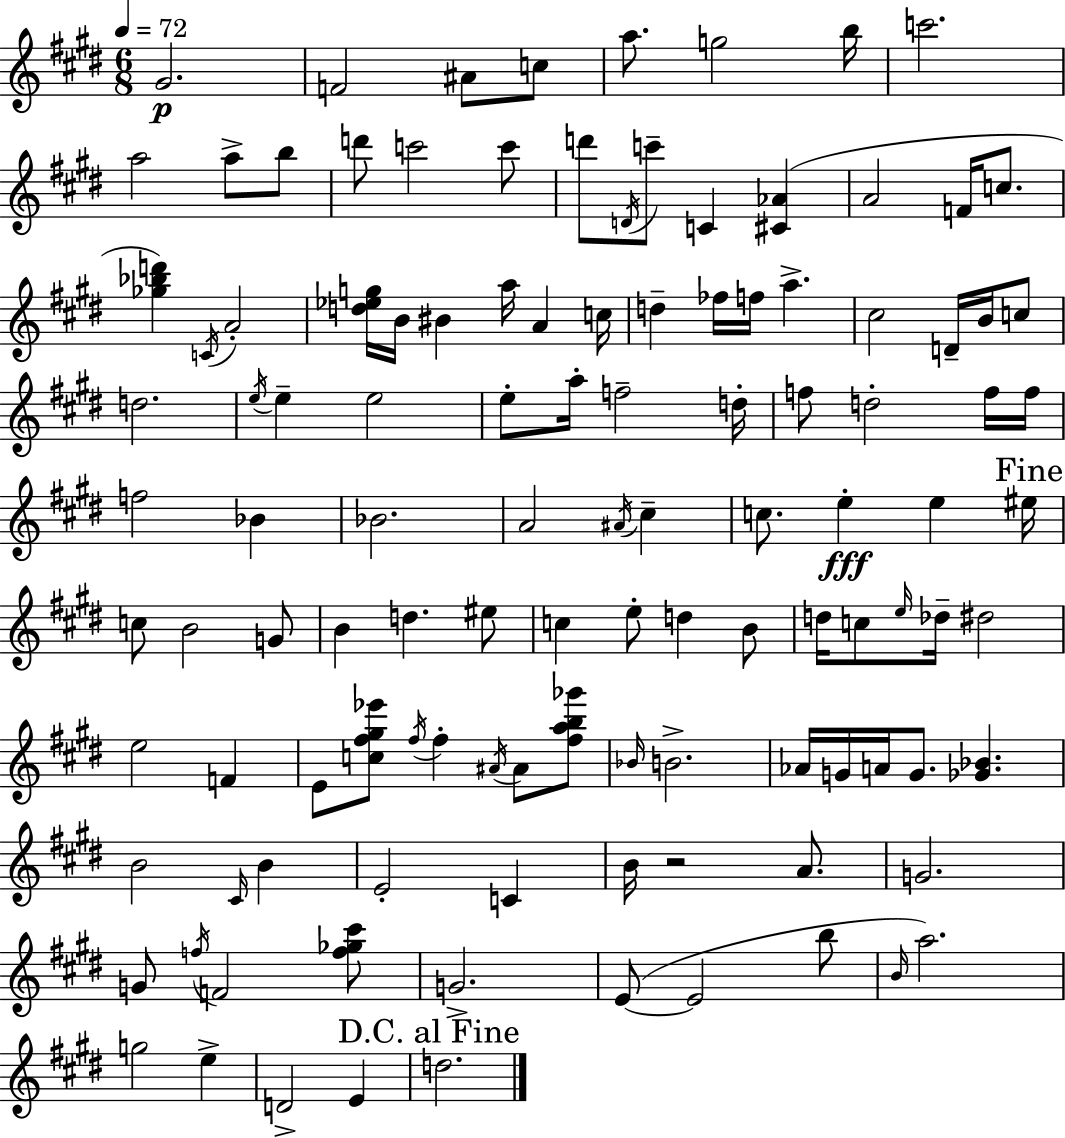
{
  \clef treble
  \numericTimeSignature
  \time 6/8
  \key e \major
  \tempo 4 = 72
  gis'2.\p | f'2 ais'8 c''8 | a''8. g''2 b''16 | c'''2. | \break a''2 a''8-> b''8 | d'''8 c'''2 c'''8 | d'''8 \acciaccatura { d'16 } c'''8-- c'4 <cis' aes'>4( | a'2 f'16 c''8. | \break <ges'' bes'' d'''>4) \acciaccatura { c'16 } a'2-. | <d'' ees'' g''>16 b'16 bis'4 a''16 a'4 c''16 | d''4-- fes''16 f''16 a''4.-> | cis''2 d'16-- b'16 c''8 | \break d''2. | \acciaccatura { e''16 } e''4-- e''2 | e''8-. a''16-. f''2-- d''16-. | f''8 d''2-. f''16 f''16 | \break f''2 bes'4 | bes'2. | a'2 \acciaccatura { ais'16 } cis''4-- | c''8. e''4-.\fff e''4 eis''16 | \break \once \override Score.RehearsalMark.break-visibility = #begin-of-line-invisible \once \override Score.RehearsalMark.self-alignment-X = #RIGHT \mark "Fine" c''8 b'2 g'8 | b'4 d''4. eis''8 | c''4 e''8-. d''4 b'8 | d''16 c''8 \grace { e''16 } des''16-- dis''2 | \break e''2 f'4 | e'8 <c'' fis'' gis'' ees'''>8 \acciaccatura { fis''16 } fis''4-. \acciaccatura { ais'16 } ais'8 <fis'' a'' b'' ges'''>8 | \grace { bes'16 } b'2.-> | aes'16 g'16 a'16 g'8. <ges' bes'>4. | \break b'2 \grace { cis'16 } b'4 | e'2-. c'4 | b'16 r2 a'8. | g'2. | \break g'8 \acciaccatura { f''16 } f'2 <f'' ges'' cis'''>8 | g'2.-> | e'8~( e'2 b''8 | \grace { b'16 } a''2.) | \break g''2 e''4-> | d'2-> e'4 | d''2. | \once \override Score.RehearsalMark.break-visibility = #begin-of-line-invisible \once \override Score.RehearsalMark.self-alignment-X = #RIGHT \mark "D.C. al Fine" \bar "|."
}